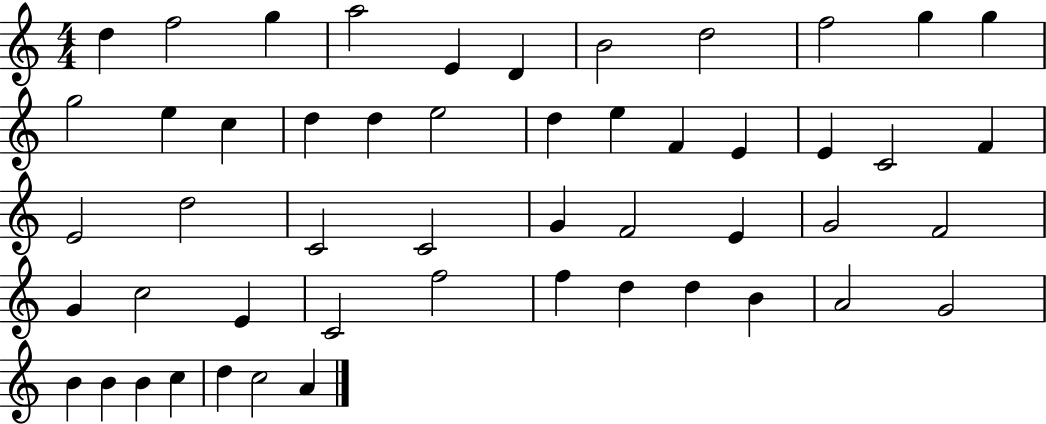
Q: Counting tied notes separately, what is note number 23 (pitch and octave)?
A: C4